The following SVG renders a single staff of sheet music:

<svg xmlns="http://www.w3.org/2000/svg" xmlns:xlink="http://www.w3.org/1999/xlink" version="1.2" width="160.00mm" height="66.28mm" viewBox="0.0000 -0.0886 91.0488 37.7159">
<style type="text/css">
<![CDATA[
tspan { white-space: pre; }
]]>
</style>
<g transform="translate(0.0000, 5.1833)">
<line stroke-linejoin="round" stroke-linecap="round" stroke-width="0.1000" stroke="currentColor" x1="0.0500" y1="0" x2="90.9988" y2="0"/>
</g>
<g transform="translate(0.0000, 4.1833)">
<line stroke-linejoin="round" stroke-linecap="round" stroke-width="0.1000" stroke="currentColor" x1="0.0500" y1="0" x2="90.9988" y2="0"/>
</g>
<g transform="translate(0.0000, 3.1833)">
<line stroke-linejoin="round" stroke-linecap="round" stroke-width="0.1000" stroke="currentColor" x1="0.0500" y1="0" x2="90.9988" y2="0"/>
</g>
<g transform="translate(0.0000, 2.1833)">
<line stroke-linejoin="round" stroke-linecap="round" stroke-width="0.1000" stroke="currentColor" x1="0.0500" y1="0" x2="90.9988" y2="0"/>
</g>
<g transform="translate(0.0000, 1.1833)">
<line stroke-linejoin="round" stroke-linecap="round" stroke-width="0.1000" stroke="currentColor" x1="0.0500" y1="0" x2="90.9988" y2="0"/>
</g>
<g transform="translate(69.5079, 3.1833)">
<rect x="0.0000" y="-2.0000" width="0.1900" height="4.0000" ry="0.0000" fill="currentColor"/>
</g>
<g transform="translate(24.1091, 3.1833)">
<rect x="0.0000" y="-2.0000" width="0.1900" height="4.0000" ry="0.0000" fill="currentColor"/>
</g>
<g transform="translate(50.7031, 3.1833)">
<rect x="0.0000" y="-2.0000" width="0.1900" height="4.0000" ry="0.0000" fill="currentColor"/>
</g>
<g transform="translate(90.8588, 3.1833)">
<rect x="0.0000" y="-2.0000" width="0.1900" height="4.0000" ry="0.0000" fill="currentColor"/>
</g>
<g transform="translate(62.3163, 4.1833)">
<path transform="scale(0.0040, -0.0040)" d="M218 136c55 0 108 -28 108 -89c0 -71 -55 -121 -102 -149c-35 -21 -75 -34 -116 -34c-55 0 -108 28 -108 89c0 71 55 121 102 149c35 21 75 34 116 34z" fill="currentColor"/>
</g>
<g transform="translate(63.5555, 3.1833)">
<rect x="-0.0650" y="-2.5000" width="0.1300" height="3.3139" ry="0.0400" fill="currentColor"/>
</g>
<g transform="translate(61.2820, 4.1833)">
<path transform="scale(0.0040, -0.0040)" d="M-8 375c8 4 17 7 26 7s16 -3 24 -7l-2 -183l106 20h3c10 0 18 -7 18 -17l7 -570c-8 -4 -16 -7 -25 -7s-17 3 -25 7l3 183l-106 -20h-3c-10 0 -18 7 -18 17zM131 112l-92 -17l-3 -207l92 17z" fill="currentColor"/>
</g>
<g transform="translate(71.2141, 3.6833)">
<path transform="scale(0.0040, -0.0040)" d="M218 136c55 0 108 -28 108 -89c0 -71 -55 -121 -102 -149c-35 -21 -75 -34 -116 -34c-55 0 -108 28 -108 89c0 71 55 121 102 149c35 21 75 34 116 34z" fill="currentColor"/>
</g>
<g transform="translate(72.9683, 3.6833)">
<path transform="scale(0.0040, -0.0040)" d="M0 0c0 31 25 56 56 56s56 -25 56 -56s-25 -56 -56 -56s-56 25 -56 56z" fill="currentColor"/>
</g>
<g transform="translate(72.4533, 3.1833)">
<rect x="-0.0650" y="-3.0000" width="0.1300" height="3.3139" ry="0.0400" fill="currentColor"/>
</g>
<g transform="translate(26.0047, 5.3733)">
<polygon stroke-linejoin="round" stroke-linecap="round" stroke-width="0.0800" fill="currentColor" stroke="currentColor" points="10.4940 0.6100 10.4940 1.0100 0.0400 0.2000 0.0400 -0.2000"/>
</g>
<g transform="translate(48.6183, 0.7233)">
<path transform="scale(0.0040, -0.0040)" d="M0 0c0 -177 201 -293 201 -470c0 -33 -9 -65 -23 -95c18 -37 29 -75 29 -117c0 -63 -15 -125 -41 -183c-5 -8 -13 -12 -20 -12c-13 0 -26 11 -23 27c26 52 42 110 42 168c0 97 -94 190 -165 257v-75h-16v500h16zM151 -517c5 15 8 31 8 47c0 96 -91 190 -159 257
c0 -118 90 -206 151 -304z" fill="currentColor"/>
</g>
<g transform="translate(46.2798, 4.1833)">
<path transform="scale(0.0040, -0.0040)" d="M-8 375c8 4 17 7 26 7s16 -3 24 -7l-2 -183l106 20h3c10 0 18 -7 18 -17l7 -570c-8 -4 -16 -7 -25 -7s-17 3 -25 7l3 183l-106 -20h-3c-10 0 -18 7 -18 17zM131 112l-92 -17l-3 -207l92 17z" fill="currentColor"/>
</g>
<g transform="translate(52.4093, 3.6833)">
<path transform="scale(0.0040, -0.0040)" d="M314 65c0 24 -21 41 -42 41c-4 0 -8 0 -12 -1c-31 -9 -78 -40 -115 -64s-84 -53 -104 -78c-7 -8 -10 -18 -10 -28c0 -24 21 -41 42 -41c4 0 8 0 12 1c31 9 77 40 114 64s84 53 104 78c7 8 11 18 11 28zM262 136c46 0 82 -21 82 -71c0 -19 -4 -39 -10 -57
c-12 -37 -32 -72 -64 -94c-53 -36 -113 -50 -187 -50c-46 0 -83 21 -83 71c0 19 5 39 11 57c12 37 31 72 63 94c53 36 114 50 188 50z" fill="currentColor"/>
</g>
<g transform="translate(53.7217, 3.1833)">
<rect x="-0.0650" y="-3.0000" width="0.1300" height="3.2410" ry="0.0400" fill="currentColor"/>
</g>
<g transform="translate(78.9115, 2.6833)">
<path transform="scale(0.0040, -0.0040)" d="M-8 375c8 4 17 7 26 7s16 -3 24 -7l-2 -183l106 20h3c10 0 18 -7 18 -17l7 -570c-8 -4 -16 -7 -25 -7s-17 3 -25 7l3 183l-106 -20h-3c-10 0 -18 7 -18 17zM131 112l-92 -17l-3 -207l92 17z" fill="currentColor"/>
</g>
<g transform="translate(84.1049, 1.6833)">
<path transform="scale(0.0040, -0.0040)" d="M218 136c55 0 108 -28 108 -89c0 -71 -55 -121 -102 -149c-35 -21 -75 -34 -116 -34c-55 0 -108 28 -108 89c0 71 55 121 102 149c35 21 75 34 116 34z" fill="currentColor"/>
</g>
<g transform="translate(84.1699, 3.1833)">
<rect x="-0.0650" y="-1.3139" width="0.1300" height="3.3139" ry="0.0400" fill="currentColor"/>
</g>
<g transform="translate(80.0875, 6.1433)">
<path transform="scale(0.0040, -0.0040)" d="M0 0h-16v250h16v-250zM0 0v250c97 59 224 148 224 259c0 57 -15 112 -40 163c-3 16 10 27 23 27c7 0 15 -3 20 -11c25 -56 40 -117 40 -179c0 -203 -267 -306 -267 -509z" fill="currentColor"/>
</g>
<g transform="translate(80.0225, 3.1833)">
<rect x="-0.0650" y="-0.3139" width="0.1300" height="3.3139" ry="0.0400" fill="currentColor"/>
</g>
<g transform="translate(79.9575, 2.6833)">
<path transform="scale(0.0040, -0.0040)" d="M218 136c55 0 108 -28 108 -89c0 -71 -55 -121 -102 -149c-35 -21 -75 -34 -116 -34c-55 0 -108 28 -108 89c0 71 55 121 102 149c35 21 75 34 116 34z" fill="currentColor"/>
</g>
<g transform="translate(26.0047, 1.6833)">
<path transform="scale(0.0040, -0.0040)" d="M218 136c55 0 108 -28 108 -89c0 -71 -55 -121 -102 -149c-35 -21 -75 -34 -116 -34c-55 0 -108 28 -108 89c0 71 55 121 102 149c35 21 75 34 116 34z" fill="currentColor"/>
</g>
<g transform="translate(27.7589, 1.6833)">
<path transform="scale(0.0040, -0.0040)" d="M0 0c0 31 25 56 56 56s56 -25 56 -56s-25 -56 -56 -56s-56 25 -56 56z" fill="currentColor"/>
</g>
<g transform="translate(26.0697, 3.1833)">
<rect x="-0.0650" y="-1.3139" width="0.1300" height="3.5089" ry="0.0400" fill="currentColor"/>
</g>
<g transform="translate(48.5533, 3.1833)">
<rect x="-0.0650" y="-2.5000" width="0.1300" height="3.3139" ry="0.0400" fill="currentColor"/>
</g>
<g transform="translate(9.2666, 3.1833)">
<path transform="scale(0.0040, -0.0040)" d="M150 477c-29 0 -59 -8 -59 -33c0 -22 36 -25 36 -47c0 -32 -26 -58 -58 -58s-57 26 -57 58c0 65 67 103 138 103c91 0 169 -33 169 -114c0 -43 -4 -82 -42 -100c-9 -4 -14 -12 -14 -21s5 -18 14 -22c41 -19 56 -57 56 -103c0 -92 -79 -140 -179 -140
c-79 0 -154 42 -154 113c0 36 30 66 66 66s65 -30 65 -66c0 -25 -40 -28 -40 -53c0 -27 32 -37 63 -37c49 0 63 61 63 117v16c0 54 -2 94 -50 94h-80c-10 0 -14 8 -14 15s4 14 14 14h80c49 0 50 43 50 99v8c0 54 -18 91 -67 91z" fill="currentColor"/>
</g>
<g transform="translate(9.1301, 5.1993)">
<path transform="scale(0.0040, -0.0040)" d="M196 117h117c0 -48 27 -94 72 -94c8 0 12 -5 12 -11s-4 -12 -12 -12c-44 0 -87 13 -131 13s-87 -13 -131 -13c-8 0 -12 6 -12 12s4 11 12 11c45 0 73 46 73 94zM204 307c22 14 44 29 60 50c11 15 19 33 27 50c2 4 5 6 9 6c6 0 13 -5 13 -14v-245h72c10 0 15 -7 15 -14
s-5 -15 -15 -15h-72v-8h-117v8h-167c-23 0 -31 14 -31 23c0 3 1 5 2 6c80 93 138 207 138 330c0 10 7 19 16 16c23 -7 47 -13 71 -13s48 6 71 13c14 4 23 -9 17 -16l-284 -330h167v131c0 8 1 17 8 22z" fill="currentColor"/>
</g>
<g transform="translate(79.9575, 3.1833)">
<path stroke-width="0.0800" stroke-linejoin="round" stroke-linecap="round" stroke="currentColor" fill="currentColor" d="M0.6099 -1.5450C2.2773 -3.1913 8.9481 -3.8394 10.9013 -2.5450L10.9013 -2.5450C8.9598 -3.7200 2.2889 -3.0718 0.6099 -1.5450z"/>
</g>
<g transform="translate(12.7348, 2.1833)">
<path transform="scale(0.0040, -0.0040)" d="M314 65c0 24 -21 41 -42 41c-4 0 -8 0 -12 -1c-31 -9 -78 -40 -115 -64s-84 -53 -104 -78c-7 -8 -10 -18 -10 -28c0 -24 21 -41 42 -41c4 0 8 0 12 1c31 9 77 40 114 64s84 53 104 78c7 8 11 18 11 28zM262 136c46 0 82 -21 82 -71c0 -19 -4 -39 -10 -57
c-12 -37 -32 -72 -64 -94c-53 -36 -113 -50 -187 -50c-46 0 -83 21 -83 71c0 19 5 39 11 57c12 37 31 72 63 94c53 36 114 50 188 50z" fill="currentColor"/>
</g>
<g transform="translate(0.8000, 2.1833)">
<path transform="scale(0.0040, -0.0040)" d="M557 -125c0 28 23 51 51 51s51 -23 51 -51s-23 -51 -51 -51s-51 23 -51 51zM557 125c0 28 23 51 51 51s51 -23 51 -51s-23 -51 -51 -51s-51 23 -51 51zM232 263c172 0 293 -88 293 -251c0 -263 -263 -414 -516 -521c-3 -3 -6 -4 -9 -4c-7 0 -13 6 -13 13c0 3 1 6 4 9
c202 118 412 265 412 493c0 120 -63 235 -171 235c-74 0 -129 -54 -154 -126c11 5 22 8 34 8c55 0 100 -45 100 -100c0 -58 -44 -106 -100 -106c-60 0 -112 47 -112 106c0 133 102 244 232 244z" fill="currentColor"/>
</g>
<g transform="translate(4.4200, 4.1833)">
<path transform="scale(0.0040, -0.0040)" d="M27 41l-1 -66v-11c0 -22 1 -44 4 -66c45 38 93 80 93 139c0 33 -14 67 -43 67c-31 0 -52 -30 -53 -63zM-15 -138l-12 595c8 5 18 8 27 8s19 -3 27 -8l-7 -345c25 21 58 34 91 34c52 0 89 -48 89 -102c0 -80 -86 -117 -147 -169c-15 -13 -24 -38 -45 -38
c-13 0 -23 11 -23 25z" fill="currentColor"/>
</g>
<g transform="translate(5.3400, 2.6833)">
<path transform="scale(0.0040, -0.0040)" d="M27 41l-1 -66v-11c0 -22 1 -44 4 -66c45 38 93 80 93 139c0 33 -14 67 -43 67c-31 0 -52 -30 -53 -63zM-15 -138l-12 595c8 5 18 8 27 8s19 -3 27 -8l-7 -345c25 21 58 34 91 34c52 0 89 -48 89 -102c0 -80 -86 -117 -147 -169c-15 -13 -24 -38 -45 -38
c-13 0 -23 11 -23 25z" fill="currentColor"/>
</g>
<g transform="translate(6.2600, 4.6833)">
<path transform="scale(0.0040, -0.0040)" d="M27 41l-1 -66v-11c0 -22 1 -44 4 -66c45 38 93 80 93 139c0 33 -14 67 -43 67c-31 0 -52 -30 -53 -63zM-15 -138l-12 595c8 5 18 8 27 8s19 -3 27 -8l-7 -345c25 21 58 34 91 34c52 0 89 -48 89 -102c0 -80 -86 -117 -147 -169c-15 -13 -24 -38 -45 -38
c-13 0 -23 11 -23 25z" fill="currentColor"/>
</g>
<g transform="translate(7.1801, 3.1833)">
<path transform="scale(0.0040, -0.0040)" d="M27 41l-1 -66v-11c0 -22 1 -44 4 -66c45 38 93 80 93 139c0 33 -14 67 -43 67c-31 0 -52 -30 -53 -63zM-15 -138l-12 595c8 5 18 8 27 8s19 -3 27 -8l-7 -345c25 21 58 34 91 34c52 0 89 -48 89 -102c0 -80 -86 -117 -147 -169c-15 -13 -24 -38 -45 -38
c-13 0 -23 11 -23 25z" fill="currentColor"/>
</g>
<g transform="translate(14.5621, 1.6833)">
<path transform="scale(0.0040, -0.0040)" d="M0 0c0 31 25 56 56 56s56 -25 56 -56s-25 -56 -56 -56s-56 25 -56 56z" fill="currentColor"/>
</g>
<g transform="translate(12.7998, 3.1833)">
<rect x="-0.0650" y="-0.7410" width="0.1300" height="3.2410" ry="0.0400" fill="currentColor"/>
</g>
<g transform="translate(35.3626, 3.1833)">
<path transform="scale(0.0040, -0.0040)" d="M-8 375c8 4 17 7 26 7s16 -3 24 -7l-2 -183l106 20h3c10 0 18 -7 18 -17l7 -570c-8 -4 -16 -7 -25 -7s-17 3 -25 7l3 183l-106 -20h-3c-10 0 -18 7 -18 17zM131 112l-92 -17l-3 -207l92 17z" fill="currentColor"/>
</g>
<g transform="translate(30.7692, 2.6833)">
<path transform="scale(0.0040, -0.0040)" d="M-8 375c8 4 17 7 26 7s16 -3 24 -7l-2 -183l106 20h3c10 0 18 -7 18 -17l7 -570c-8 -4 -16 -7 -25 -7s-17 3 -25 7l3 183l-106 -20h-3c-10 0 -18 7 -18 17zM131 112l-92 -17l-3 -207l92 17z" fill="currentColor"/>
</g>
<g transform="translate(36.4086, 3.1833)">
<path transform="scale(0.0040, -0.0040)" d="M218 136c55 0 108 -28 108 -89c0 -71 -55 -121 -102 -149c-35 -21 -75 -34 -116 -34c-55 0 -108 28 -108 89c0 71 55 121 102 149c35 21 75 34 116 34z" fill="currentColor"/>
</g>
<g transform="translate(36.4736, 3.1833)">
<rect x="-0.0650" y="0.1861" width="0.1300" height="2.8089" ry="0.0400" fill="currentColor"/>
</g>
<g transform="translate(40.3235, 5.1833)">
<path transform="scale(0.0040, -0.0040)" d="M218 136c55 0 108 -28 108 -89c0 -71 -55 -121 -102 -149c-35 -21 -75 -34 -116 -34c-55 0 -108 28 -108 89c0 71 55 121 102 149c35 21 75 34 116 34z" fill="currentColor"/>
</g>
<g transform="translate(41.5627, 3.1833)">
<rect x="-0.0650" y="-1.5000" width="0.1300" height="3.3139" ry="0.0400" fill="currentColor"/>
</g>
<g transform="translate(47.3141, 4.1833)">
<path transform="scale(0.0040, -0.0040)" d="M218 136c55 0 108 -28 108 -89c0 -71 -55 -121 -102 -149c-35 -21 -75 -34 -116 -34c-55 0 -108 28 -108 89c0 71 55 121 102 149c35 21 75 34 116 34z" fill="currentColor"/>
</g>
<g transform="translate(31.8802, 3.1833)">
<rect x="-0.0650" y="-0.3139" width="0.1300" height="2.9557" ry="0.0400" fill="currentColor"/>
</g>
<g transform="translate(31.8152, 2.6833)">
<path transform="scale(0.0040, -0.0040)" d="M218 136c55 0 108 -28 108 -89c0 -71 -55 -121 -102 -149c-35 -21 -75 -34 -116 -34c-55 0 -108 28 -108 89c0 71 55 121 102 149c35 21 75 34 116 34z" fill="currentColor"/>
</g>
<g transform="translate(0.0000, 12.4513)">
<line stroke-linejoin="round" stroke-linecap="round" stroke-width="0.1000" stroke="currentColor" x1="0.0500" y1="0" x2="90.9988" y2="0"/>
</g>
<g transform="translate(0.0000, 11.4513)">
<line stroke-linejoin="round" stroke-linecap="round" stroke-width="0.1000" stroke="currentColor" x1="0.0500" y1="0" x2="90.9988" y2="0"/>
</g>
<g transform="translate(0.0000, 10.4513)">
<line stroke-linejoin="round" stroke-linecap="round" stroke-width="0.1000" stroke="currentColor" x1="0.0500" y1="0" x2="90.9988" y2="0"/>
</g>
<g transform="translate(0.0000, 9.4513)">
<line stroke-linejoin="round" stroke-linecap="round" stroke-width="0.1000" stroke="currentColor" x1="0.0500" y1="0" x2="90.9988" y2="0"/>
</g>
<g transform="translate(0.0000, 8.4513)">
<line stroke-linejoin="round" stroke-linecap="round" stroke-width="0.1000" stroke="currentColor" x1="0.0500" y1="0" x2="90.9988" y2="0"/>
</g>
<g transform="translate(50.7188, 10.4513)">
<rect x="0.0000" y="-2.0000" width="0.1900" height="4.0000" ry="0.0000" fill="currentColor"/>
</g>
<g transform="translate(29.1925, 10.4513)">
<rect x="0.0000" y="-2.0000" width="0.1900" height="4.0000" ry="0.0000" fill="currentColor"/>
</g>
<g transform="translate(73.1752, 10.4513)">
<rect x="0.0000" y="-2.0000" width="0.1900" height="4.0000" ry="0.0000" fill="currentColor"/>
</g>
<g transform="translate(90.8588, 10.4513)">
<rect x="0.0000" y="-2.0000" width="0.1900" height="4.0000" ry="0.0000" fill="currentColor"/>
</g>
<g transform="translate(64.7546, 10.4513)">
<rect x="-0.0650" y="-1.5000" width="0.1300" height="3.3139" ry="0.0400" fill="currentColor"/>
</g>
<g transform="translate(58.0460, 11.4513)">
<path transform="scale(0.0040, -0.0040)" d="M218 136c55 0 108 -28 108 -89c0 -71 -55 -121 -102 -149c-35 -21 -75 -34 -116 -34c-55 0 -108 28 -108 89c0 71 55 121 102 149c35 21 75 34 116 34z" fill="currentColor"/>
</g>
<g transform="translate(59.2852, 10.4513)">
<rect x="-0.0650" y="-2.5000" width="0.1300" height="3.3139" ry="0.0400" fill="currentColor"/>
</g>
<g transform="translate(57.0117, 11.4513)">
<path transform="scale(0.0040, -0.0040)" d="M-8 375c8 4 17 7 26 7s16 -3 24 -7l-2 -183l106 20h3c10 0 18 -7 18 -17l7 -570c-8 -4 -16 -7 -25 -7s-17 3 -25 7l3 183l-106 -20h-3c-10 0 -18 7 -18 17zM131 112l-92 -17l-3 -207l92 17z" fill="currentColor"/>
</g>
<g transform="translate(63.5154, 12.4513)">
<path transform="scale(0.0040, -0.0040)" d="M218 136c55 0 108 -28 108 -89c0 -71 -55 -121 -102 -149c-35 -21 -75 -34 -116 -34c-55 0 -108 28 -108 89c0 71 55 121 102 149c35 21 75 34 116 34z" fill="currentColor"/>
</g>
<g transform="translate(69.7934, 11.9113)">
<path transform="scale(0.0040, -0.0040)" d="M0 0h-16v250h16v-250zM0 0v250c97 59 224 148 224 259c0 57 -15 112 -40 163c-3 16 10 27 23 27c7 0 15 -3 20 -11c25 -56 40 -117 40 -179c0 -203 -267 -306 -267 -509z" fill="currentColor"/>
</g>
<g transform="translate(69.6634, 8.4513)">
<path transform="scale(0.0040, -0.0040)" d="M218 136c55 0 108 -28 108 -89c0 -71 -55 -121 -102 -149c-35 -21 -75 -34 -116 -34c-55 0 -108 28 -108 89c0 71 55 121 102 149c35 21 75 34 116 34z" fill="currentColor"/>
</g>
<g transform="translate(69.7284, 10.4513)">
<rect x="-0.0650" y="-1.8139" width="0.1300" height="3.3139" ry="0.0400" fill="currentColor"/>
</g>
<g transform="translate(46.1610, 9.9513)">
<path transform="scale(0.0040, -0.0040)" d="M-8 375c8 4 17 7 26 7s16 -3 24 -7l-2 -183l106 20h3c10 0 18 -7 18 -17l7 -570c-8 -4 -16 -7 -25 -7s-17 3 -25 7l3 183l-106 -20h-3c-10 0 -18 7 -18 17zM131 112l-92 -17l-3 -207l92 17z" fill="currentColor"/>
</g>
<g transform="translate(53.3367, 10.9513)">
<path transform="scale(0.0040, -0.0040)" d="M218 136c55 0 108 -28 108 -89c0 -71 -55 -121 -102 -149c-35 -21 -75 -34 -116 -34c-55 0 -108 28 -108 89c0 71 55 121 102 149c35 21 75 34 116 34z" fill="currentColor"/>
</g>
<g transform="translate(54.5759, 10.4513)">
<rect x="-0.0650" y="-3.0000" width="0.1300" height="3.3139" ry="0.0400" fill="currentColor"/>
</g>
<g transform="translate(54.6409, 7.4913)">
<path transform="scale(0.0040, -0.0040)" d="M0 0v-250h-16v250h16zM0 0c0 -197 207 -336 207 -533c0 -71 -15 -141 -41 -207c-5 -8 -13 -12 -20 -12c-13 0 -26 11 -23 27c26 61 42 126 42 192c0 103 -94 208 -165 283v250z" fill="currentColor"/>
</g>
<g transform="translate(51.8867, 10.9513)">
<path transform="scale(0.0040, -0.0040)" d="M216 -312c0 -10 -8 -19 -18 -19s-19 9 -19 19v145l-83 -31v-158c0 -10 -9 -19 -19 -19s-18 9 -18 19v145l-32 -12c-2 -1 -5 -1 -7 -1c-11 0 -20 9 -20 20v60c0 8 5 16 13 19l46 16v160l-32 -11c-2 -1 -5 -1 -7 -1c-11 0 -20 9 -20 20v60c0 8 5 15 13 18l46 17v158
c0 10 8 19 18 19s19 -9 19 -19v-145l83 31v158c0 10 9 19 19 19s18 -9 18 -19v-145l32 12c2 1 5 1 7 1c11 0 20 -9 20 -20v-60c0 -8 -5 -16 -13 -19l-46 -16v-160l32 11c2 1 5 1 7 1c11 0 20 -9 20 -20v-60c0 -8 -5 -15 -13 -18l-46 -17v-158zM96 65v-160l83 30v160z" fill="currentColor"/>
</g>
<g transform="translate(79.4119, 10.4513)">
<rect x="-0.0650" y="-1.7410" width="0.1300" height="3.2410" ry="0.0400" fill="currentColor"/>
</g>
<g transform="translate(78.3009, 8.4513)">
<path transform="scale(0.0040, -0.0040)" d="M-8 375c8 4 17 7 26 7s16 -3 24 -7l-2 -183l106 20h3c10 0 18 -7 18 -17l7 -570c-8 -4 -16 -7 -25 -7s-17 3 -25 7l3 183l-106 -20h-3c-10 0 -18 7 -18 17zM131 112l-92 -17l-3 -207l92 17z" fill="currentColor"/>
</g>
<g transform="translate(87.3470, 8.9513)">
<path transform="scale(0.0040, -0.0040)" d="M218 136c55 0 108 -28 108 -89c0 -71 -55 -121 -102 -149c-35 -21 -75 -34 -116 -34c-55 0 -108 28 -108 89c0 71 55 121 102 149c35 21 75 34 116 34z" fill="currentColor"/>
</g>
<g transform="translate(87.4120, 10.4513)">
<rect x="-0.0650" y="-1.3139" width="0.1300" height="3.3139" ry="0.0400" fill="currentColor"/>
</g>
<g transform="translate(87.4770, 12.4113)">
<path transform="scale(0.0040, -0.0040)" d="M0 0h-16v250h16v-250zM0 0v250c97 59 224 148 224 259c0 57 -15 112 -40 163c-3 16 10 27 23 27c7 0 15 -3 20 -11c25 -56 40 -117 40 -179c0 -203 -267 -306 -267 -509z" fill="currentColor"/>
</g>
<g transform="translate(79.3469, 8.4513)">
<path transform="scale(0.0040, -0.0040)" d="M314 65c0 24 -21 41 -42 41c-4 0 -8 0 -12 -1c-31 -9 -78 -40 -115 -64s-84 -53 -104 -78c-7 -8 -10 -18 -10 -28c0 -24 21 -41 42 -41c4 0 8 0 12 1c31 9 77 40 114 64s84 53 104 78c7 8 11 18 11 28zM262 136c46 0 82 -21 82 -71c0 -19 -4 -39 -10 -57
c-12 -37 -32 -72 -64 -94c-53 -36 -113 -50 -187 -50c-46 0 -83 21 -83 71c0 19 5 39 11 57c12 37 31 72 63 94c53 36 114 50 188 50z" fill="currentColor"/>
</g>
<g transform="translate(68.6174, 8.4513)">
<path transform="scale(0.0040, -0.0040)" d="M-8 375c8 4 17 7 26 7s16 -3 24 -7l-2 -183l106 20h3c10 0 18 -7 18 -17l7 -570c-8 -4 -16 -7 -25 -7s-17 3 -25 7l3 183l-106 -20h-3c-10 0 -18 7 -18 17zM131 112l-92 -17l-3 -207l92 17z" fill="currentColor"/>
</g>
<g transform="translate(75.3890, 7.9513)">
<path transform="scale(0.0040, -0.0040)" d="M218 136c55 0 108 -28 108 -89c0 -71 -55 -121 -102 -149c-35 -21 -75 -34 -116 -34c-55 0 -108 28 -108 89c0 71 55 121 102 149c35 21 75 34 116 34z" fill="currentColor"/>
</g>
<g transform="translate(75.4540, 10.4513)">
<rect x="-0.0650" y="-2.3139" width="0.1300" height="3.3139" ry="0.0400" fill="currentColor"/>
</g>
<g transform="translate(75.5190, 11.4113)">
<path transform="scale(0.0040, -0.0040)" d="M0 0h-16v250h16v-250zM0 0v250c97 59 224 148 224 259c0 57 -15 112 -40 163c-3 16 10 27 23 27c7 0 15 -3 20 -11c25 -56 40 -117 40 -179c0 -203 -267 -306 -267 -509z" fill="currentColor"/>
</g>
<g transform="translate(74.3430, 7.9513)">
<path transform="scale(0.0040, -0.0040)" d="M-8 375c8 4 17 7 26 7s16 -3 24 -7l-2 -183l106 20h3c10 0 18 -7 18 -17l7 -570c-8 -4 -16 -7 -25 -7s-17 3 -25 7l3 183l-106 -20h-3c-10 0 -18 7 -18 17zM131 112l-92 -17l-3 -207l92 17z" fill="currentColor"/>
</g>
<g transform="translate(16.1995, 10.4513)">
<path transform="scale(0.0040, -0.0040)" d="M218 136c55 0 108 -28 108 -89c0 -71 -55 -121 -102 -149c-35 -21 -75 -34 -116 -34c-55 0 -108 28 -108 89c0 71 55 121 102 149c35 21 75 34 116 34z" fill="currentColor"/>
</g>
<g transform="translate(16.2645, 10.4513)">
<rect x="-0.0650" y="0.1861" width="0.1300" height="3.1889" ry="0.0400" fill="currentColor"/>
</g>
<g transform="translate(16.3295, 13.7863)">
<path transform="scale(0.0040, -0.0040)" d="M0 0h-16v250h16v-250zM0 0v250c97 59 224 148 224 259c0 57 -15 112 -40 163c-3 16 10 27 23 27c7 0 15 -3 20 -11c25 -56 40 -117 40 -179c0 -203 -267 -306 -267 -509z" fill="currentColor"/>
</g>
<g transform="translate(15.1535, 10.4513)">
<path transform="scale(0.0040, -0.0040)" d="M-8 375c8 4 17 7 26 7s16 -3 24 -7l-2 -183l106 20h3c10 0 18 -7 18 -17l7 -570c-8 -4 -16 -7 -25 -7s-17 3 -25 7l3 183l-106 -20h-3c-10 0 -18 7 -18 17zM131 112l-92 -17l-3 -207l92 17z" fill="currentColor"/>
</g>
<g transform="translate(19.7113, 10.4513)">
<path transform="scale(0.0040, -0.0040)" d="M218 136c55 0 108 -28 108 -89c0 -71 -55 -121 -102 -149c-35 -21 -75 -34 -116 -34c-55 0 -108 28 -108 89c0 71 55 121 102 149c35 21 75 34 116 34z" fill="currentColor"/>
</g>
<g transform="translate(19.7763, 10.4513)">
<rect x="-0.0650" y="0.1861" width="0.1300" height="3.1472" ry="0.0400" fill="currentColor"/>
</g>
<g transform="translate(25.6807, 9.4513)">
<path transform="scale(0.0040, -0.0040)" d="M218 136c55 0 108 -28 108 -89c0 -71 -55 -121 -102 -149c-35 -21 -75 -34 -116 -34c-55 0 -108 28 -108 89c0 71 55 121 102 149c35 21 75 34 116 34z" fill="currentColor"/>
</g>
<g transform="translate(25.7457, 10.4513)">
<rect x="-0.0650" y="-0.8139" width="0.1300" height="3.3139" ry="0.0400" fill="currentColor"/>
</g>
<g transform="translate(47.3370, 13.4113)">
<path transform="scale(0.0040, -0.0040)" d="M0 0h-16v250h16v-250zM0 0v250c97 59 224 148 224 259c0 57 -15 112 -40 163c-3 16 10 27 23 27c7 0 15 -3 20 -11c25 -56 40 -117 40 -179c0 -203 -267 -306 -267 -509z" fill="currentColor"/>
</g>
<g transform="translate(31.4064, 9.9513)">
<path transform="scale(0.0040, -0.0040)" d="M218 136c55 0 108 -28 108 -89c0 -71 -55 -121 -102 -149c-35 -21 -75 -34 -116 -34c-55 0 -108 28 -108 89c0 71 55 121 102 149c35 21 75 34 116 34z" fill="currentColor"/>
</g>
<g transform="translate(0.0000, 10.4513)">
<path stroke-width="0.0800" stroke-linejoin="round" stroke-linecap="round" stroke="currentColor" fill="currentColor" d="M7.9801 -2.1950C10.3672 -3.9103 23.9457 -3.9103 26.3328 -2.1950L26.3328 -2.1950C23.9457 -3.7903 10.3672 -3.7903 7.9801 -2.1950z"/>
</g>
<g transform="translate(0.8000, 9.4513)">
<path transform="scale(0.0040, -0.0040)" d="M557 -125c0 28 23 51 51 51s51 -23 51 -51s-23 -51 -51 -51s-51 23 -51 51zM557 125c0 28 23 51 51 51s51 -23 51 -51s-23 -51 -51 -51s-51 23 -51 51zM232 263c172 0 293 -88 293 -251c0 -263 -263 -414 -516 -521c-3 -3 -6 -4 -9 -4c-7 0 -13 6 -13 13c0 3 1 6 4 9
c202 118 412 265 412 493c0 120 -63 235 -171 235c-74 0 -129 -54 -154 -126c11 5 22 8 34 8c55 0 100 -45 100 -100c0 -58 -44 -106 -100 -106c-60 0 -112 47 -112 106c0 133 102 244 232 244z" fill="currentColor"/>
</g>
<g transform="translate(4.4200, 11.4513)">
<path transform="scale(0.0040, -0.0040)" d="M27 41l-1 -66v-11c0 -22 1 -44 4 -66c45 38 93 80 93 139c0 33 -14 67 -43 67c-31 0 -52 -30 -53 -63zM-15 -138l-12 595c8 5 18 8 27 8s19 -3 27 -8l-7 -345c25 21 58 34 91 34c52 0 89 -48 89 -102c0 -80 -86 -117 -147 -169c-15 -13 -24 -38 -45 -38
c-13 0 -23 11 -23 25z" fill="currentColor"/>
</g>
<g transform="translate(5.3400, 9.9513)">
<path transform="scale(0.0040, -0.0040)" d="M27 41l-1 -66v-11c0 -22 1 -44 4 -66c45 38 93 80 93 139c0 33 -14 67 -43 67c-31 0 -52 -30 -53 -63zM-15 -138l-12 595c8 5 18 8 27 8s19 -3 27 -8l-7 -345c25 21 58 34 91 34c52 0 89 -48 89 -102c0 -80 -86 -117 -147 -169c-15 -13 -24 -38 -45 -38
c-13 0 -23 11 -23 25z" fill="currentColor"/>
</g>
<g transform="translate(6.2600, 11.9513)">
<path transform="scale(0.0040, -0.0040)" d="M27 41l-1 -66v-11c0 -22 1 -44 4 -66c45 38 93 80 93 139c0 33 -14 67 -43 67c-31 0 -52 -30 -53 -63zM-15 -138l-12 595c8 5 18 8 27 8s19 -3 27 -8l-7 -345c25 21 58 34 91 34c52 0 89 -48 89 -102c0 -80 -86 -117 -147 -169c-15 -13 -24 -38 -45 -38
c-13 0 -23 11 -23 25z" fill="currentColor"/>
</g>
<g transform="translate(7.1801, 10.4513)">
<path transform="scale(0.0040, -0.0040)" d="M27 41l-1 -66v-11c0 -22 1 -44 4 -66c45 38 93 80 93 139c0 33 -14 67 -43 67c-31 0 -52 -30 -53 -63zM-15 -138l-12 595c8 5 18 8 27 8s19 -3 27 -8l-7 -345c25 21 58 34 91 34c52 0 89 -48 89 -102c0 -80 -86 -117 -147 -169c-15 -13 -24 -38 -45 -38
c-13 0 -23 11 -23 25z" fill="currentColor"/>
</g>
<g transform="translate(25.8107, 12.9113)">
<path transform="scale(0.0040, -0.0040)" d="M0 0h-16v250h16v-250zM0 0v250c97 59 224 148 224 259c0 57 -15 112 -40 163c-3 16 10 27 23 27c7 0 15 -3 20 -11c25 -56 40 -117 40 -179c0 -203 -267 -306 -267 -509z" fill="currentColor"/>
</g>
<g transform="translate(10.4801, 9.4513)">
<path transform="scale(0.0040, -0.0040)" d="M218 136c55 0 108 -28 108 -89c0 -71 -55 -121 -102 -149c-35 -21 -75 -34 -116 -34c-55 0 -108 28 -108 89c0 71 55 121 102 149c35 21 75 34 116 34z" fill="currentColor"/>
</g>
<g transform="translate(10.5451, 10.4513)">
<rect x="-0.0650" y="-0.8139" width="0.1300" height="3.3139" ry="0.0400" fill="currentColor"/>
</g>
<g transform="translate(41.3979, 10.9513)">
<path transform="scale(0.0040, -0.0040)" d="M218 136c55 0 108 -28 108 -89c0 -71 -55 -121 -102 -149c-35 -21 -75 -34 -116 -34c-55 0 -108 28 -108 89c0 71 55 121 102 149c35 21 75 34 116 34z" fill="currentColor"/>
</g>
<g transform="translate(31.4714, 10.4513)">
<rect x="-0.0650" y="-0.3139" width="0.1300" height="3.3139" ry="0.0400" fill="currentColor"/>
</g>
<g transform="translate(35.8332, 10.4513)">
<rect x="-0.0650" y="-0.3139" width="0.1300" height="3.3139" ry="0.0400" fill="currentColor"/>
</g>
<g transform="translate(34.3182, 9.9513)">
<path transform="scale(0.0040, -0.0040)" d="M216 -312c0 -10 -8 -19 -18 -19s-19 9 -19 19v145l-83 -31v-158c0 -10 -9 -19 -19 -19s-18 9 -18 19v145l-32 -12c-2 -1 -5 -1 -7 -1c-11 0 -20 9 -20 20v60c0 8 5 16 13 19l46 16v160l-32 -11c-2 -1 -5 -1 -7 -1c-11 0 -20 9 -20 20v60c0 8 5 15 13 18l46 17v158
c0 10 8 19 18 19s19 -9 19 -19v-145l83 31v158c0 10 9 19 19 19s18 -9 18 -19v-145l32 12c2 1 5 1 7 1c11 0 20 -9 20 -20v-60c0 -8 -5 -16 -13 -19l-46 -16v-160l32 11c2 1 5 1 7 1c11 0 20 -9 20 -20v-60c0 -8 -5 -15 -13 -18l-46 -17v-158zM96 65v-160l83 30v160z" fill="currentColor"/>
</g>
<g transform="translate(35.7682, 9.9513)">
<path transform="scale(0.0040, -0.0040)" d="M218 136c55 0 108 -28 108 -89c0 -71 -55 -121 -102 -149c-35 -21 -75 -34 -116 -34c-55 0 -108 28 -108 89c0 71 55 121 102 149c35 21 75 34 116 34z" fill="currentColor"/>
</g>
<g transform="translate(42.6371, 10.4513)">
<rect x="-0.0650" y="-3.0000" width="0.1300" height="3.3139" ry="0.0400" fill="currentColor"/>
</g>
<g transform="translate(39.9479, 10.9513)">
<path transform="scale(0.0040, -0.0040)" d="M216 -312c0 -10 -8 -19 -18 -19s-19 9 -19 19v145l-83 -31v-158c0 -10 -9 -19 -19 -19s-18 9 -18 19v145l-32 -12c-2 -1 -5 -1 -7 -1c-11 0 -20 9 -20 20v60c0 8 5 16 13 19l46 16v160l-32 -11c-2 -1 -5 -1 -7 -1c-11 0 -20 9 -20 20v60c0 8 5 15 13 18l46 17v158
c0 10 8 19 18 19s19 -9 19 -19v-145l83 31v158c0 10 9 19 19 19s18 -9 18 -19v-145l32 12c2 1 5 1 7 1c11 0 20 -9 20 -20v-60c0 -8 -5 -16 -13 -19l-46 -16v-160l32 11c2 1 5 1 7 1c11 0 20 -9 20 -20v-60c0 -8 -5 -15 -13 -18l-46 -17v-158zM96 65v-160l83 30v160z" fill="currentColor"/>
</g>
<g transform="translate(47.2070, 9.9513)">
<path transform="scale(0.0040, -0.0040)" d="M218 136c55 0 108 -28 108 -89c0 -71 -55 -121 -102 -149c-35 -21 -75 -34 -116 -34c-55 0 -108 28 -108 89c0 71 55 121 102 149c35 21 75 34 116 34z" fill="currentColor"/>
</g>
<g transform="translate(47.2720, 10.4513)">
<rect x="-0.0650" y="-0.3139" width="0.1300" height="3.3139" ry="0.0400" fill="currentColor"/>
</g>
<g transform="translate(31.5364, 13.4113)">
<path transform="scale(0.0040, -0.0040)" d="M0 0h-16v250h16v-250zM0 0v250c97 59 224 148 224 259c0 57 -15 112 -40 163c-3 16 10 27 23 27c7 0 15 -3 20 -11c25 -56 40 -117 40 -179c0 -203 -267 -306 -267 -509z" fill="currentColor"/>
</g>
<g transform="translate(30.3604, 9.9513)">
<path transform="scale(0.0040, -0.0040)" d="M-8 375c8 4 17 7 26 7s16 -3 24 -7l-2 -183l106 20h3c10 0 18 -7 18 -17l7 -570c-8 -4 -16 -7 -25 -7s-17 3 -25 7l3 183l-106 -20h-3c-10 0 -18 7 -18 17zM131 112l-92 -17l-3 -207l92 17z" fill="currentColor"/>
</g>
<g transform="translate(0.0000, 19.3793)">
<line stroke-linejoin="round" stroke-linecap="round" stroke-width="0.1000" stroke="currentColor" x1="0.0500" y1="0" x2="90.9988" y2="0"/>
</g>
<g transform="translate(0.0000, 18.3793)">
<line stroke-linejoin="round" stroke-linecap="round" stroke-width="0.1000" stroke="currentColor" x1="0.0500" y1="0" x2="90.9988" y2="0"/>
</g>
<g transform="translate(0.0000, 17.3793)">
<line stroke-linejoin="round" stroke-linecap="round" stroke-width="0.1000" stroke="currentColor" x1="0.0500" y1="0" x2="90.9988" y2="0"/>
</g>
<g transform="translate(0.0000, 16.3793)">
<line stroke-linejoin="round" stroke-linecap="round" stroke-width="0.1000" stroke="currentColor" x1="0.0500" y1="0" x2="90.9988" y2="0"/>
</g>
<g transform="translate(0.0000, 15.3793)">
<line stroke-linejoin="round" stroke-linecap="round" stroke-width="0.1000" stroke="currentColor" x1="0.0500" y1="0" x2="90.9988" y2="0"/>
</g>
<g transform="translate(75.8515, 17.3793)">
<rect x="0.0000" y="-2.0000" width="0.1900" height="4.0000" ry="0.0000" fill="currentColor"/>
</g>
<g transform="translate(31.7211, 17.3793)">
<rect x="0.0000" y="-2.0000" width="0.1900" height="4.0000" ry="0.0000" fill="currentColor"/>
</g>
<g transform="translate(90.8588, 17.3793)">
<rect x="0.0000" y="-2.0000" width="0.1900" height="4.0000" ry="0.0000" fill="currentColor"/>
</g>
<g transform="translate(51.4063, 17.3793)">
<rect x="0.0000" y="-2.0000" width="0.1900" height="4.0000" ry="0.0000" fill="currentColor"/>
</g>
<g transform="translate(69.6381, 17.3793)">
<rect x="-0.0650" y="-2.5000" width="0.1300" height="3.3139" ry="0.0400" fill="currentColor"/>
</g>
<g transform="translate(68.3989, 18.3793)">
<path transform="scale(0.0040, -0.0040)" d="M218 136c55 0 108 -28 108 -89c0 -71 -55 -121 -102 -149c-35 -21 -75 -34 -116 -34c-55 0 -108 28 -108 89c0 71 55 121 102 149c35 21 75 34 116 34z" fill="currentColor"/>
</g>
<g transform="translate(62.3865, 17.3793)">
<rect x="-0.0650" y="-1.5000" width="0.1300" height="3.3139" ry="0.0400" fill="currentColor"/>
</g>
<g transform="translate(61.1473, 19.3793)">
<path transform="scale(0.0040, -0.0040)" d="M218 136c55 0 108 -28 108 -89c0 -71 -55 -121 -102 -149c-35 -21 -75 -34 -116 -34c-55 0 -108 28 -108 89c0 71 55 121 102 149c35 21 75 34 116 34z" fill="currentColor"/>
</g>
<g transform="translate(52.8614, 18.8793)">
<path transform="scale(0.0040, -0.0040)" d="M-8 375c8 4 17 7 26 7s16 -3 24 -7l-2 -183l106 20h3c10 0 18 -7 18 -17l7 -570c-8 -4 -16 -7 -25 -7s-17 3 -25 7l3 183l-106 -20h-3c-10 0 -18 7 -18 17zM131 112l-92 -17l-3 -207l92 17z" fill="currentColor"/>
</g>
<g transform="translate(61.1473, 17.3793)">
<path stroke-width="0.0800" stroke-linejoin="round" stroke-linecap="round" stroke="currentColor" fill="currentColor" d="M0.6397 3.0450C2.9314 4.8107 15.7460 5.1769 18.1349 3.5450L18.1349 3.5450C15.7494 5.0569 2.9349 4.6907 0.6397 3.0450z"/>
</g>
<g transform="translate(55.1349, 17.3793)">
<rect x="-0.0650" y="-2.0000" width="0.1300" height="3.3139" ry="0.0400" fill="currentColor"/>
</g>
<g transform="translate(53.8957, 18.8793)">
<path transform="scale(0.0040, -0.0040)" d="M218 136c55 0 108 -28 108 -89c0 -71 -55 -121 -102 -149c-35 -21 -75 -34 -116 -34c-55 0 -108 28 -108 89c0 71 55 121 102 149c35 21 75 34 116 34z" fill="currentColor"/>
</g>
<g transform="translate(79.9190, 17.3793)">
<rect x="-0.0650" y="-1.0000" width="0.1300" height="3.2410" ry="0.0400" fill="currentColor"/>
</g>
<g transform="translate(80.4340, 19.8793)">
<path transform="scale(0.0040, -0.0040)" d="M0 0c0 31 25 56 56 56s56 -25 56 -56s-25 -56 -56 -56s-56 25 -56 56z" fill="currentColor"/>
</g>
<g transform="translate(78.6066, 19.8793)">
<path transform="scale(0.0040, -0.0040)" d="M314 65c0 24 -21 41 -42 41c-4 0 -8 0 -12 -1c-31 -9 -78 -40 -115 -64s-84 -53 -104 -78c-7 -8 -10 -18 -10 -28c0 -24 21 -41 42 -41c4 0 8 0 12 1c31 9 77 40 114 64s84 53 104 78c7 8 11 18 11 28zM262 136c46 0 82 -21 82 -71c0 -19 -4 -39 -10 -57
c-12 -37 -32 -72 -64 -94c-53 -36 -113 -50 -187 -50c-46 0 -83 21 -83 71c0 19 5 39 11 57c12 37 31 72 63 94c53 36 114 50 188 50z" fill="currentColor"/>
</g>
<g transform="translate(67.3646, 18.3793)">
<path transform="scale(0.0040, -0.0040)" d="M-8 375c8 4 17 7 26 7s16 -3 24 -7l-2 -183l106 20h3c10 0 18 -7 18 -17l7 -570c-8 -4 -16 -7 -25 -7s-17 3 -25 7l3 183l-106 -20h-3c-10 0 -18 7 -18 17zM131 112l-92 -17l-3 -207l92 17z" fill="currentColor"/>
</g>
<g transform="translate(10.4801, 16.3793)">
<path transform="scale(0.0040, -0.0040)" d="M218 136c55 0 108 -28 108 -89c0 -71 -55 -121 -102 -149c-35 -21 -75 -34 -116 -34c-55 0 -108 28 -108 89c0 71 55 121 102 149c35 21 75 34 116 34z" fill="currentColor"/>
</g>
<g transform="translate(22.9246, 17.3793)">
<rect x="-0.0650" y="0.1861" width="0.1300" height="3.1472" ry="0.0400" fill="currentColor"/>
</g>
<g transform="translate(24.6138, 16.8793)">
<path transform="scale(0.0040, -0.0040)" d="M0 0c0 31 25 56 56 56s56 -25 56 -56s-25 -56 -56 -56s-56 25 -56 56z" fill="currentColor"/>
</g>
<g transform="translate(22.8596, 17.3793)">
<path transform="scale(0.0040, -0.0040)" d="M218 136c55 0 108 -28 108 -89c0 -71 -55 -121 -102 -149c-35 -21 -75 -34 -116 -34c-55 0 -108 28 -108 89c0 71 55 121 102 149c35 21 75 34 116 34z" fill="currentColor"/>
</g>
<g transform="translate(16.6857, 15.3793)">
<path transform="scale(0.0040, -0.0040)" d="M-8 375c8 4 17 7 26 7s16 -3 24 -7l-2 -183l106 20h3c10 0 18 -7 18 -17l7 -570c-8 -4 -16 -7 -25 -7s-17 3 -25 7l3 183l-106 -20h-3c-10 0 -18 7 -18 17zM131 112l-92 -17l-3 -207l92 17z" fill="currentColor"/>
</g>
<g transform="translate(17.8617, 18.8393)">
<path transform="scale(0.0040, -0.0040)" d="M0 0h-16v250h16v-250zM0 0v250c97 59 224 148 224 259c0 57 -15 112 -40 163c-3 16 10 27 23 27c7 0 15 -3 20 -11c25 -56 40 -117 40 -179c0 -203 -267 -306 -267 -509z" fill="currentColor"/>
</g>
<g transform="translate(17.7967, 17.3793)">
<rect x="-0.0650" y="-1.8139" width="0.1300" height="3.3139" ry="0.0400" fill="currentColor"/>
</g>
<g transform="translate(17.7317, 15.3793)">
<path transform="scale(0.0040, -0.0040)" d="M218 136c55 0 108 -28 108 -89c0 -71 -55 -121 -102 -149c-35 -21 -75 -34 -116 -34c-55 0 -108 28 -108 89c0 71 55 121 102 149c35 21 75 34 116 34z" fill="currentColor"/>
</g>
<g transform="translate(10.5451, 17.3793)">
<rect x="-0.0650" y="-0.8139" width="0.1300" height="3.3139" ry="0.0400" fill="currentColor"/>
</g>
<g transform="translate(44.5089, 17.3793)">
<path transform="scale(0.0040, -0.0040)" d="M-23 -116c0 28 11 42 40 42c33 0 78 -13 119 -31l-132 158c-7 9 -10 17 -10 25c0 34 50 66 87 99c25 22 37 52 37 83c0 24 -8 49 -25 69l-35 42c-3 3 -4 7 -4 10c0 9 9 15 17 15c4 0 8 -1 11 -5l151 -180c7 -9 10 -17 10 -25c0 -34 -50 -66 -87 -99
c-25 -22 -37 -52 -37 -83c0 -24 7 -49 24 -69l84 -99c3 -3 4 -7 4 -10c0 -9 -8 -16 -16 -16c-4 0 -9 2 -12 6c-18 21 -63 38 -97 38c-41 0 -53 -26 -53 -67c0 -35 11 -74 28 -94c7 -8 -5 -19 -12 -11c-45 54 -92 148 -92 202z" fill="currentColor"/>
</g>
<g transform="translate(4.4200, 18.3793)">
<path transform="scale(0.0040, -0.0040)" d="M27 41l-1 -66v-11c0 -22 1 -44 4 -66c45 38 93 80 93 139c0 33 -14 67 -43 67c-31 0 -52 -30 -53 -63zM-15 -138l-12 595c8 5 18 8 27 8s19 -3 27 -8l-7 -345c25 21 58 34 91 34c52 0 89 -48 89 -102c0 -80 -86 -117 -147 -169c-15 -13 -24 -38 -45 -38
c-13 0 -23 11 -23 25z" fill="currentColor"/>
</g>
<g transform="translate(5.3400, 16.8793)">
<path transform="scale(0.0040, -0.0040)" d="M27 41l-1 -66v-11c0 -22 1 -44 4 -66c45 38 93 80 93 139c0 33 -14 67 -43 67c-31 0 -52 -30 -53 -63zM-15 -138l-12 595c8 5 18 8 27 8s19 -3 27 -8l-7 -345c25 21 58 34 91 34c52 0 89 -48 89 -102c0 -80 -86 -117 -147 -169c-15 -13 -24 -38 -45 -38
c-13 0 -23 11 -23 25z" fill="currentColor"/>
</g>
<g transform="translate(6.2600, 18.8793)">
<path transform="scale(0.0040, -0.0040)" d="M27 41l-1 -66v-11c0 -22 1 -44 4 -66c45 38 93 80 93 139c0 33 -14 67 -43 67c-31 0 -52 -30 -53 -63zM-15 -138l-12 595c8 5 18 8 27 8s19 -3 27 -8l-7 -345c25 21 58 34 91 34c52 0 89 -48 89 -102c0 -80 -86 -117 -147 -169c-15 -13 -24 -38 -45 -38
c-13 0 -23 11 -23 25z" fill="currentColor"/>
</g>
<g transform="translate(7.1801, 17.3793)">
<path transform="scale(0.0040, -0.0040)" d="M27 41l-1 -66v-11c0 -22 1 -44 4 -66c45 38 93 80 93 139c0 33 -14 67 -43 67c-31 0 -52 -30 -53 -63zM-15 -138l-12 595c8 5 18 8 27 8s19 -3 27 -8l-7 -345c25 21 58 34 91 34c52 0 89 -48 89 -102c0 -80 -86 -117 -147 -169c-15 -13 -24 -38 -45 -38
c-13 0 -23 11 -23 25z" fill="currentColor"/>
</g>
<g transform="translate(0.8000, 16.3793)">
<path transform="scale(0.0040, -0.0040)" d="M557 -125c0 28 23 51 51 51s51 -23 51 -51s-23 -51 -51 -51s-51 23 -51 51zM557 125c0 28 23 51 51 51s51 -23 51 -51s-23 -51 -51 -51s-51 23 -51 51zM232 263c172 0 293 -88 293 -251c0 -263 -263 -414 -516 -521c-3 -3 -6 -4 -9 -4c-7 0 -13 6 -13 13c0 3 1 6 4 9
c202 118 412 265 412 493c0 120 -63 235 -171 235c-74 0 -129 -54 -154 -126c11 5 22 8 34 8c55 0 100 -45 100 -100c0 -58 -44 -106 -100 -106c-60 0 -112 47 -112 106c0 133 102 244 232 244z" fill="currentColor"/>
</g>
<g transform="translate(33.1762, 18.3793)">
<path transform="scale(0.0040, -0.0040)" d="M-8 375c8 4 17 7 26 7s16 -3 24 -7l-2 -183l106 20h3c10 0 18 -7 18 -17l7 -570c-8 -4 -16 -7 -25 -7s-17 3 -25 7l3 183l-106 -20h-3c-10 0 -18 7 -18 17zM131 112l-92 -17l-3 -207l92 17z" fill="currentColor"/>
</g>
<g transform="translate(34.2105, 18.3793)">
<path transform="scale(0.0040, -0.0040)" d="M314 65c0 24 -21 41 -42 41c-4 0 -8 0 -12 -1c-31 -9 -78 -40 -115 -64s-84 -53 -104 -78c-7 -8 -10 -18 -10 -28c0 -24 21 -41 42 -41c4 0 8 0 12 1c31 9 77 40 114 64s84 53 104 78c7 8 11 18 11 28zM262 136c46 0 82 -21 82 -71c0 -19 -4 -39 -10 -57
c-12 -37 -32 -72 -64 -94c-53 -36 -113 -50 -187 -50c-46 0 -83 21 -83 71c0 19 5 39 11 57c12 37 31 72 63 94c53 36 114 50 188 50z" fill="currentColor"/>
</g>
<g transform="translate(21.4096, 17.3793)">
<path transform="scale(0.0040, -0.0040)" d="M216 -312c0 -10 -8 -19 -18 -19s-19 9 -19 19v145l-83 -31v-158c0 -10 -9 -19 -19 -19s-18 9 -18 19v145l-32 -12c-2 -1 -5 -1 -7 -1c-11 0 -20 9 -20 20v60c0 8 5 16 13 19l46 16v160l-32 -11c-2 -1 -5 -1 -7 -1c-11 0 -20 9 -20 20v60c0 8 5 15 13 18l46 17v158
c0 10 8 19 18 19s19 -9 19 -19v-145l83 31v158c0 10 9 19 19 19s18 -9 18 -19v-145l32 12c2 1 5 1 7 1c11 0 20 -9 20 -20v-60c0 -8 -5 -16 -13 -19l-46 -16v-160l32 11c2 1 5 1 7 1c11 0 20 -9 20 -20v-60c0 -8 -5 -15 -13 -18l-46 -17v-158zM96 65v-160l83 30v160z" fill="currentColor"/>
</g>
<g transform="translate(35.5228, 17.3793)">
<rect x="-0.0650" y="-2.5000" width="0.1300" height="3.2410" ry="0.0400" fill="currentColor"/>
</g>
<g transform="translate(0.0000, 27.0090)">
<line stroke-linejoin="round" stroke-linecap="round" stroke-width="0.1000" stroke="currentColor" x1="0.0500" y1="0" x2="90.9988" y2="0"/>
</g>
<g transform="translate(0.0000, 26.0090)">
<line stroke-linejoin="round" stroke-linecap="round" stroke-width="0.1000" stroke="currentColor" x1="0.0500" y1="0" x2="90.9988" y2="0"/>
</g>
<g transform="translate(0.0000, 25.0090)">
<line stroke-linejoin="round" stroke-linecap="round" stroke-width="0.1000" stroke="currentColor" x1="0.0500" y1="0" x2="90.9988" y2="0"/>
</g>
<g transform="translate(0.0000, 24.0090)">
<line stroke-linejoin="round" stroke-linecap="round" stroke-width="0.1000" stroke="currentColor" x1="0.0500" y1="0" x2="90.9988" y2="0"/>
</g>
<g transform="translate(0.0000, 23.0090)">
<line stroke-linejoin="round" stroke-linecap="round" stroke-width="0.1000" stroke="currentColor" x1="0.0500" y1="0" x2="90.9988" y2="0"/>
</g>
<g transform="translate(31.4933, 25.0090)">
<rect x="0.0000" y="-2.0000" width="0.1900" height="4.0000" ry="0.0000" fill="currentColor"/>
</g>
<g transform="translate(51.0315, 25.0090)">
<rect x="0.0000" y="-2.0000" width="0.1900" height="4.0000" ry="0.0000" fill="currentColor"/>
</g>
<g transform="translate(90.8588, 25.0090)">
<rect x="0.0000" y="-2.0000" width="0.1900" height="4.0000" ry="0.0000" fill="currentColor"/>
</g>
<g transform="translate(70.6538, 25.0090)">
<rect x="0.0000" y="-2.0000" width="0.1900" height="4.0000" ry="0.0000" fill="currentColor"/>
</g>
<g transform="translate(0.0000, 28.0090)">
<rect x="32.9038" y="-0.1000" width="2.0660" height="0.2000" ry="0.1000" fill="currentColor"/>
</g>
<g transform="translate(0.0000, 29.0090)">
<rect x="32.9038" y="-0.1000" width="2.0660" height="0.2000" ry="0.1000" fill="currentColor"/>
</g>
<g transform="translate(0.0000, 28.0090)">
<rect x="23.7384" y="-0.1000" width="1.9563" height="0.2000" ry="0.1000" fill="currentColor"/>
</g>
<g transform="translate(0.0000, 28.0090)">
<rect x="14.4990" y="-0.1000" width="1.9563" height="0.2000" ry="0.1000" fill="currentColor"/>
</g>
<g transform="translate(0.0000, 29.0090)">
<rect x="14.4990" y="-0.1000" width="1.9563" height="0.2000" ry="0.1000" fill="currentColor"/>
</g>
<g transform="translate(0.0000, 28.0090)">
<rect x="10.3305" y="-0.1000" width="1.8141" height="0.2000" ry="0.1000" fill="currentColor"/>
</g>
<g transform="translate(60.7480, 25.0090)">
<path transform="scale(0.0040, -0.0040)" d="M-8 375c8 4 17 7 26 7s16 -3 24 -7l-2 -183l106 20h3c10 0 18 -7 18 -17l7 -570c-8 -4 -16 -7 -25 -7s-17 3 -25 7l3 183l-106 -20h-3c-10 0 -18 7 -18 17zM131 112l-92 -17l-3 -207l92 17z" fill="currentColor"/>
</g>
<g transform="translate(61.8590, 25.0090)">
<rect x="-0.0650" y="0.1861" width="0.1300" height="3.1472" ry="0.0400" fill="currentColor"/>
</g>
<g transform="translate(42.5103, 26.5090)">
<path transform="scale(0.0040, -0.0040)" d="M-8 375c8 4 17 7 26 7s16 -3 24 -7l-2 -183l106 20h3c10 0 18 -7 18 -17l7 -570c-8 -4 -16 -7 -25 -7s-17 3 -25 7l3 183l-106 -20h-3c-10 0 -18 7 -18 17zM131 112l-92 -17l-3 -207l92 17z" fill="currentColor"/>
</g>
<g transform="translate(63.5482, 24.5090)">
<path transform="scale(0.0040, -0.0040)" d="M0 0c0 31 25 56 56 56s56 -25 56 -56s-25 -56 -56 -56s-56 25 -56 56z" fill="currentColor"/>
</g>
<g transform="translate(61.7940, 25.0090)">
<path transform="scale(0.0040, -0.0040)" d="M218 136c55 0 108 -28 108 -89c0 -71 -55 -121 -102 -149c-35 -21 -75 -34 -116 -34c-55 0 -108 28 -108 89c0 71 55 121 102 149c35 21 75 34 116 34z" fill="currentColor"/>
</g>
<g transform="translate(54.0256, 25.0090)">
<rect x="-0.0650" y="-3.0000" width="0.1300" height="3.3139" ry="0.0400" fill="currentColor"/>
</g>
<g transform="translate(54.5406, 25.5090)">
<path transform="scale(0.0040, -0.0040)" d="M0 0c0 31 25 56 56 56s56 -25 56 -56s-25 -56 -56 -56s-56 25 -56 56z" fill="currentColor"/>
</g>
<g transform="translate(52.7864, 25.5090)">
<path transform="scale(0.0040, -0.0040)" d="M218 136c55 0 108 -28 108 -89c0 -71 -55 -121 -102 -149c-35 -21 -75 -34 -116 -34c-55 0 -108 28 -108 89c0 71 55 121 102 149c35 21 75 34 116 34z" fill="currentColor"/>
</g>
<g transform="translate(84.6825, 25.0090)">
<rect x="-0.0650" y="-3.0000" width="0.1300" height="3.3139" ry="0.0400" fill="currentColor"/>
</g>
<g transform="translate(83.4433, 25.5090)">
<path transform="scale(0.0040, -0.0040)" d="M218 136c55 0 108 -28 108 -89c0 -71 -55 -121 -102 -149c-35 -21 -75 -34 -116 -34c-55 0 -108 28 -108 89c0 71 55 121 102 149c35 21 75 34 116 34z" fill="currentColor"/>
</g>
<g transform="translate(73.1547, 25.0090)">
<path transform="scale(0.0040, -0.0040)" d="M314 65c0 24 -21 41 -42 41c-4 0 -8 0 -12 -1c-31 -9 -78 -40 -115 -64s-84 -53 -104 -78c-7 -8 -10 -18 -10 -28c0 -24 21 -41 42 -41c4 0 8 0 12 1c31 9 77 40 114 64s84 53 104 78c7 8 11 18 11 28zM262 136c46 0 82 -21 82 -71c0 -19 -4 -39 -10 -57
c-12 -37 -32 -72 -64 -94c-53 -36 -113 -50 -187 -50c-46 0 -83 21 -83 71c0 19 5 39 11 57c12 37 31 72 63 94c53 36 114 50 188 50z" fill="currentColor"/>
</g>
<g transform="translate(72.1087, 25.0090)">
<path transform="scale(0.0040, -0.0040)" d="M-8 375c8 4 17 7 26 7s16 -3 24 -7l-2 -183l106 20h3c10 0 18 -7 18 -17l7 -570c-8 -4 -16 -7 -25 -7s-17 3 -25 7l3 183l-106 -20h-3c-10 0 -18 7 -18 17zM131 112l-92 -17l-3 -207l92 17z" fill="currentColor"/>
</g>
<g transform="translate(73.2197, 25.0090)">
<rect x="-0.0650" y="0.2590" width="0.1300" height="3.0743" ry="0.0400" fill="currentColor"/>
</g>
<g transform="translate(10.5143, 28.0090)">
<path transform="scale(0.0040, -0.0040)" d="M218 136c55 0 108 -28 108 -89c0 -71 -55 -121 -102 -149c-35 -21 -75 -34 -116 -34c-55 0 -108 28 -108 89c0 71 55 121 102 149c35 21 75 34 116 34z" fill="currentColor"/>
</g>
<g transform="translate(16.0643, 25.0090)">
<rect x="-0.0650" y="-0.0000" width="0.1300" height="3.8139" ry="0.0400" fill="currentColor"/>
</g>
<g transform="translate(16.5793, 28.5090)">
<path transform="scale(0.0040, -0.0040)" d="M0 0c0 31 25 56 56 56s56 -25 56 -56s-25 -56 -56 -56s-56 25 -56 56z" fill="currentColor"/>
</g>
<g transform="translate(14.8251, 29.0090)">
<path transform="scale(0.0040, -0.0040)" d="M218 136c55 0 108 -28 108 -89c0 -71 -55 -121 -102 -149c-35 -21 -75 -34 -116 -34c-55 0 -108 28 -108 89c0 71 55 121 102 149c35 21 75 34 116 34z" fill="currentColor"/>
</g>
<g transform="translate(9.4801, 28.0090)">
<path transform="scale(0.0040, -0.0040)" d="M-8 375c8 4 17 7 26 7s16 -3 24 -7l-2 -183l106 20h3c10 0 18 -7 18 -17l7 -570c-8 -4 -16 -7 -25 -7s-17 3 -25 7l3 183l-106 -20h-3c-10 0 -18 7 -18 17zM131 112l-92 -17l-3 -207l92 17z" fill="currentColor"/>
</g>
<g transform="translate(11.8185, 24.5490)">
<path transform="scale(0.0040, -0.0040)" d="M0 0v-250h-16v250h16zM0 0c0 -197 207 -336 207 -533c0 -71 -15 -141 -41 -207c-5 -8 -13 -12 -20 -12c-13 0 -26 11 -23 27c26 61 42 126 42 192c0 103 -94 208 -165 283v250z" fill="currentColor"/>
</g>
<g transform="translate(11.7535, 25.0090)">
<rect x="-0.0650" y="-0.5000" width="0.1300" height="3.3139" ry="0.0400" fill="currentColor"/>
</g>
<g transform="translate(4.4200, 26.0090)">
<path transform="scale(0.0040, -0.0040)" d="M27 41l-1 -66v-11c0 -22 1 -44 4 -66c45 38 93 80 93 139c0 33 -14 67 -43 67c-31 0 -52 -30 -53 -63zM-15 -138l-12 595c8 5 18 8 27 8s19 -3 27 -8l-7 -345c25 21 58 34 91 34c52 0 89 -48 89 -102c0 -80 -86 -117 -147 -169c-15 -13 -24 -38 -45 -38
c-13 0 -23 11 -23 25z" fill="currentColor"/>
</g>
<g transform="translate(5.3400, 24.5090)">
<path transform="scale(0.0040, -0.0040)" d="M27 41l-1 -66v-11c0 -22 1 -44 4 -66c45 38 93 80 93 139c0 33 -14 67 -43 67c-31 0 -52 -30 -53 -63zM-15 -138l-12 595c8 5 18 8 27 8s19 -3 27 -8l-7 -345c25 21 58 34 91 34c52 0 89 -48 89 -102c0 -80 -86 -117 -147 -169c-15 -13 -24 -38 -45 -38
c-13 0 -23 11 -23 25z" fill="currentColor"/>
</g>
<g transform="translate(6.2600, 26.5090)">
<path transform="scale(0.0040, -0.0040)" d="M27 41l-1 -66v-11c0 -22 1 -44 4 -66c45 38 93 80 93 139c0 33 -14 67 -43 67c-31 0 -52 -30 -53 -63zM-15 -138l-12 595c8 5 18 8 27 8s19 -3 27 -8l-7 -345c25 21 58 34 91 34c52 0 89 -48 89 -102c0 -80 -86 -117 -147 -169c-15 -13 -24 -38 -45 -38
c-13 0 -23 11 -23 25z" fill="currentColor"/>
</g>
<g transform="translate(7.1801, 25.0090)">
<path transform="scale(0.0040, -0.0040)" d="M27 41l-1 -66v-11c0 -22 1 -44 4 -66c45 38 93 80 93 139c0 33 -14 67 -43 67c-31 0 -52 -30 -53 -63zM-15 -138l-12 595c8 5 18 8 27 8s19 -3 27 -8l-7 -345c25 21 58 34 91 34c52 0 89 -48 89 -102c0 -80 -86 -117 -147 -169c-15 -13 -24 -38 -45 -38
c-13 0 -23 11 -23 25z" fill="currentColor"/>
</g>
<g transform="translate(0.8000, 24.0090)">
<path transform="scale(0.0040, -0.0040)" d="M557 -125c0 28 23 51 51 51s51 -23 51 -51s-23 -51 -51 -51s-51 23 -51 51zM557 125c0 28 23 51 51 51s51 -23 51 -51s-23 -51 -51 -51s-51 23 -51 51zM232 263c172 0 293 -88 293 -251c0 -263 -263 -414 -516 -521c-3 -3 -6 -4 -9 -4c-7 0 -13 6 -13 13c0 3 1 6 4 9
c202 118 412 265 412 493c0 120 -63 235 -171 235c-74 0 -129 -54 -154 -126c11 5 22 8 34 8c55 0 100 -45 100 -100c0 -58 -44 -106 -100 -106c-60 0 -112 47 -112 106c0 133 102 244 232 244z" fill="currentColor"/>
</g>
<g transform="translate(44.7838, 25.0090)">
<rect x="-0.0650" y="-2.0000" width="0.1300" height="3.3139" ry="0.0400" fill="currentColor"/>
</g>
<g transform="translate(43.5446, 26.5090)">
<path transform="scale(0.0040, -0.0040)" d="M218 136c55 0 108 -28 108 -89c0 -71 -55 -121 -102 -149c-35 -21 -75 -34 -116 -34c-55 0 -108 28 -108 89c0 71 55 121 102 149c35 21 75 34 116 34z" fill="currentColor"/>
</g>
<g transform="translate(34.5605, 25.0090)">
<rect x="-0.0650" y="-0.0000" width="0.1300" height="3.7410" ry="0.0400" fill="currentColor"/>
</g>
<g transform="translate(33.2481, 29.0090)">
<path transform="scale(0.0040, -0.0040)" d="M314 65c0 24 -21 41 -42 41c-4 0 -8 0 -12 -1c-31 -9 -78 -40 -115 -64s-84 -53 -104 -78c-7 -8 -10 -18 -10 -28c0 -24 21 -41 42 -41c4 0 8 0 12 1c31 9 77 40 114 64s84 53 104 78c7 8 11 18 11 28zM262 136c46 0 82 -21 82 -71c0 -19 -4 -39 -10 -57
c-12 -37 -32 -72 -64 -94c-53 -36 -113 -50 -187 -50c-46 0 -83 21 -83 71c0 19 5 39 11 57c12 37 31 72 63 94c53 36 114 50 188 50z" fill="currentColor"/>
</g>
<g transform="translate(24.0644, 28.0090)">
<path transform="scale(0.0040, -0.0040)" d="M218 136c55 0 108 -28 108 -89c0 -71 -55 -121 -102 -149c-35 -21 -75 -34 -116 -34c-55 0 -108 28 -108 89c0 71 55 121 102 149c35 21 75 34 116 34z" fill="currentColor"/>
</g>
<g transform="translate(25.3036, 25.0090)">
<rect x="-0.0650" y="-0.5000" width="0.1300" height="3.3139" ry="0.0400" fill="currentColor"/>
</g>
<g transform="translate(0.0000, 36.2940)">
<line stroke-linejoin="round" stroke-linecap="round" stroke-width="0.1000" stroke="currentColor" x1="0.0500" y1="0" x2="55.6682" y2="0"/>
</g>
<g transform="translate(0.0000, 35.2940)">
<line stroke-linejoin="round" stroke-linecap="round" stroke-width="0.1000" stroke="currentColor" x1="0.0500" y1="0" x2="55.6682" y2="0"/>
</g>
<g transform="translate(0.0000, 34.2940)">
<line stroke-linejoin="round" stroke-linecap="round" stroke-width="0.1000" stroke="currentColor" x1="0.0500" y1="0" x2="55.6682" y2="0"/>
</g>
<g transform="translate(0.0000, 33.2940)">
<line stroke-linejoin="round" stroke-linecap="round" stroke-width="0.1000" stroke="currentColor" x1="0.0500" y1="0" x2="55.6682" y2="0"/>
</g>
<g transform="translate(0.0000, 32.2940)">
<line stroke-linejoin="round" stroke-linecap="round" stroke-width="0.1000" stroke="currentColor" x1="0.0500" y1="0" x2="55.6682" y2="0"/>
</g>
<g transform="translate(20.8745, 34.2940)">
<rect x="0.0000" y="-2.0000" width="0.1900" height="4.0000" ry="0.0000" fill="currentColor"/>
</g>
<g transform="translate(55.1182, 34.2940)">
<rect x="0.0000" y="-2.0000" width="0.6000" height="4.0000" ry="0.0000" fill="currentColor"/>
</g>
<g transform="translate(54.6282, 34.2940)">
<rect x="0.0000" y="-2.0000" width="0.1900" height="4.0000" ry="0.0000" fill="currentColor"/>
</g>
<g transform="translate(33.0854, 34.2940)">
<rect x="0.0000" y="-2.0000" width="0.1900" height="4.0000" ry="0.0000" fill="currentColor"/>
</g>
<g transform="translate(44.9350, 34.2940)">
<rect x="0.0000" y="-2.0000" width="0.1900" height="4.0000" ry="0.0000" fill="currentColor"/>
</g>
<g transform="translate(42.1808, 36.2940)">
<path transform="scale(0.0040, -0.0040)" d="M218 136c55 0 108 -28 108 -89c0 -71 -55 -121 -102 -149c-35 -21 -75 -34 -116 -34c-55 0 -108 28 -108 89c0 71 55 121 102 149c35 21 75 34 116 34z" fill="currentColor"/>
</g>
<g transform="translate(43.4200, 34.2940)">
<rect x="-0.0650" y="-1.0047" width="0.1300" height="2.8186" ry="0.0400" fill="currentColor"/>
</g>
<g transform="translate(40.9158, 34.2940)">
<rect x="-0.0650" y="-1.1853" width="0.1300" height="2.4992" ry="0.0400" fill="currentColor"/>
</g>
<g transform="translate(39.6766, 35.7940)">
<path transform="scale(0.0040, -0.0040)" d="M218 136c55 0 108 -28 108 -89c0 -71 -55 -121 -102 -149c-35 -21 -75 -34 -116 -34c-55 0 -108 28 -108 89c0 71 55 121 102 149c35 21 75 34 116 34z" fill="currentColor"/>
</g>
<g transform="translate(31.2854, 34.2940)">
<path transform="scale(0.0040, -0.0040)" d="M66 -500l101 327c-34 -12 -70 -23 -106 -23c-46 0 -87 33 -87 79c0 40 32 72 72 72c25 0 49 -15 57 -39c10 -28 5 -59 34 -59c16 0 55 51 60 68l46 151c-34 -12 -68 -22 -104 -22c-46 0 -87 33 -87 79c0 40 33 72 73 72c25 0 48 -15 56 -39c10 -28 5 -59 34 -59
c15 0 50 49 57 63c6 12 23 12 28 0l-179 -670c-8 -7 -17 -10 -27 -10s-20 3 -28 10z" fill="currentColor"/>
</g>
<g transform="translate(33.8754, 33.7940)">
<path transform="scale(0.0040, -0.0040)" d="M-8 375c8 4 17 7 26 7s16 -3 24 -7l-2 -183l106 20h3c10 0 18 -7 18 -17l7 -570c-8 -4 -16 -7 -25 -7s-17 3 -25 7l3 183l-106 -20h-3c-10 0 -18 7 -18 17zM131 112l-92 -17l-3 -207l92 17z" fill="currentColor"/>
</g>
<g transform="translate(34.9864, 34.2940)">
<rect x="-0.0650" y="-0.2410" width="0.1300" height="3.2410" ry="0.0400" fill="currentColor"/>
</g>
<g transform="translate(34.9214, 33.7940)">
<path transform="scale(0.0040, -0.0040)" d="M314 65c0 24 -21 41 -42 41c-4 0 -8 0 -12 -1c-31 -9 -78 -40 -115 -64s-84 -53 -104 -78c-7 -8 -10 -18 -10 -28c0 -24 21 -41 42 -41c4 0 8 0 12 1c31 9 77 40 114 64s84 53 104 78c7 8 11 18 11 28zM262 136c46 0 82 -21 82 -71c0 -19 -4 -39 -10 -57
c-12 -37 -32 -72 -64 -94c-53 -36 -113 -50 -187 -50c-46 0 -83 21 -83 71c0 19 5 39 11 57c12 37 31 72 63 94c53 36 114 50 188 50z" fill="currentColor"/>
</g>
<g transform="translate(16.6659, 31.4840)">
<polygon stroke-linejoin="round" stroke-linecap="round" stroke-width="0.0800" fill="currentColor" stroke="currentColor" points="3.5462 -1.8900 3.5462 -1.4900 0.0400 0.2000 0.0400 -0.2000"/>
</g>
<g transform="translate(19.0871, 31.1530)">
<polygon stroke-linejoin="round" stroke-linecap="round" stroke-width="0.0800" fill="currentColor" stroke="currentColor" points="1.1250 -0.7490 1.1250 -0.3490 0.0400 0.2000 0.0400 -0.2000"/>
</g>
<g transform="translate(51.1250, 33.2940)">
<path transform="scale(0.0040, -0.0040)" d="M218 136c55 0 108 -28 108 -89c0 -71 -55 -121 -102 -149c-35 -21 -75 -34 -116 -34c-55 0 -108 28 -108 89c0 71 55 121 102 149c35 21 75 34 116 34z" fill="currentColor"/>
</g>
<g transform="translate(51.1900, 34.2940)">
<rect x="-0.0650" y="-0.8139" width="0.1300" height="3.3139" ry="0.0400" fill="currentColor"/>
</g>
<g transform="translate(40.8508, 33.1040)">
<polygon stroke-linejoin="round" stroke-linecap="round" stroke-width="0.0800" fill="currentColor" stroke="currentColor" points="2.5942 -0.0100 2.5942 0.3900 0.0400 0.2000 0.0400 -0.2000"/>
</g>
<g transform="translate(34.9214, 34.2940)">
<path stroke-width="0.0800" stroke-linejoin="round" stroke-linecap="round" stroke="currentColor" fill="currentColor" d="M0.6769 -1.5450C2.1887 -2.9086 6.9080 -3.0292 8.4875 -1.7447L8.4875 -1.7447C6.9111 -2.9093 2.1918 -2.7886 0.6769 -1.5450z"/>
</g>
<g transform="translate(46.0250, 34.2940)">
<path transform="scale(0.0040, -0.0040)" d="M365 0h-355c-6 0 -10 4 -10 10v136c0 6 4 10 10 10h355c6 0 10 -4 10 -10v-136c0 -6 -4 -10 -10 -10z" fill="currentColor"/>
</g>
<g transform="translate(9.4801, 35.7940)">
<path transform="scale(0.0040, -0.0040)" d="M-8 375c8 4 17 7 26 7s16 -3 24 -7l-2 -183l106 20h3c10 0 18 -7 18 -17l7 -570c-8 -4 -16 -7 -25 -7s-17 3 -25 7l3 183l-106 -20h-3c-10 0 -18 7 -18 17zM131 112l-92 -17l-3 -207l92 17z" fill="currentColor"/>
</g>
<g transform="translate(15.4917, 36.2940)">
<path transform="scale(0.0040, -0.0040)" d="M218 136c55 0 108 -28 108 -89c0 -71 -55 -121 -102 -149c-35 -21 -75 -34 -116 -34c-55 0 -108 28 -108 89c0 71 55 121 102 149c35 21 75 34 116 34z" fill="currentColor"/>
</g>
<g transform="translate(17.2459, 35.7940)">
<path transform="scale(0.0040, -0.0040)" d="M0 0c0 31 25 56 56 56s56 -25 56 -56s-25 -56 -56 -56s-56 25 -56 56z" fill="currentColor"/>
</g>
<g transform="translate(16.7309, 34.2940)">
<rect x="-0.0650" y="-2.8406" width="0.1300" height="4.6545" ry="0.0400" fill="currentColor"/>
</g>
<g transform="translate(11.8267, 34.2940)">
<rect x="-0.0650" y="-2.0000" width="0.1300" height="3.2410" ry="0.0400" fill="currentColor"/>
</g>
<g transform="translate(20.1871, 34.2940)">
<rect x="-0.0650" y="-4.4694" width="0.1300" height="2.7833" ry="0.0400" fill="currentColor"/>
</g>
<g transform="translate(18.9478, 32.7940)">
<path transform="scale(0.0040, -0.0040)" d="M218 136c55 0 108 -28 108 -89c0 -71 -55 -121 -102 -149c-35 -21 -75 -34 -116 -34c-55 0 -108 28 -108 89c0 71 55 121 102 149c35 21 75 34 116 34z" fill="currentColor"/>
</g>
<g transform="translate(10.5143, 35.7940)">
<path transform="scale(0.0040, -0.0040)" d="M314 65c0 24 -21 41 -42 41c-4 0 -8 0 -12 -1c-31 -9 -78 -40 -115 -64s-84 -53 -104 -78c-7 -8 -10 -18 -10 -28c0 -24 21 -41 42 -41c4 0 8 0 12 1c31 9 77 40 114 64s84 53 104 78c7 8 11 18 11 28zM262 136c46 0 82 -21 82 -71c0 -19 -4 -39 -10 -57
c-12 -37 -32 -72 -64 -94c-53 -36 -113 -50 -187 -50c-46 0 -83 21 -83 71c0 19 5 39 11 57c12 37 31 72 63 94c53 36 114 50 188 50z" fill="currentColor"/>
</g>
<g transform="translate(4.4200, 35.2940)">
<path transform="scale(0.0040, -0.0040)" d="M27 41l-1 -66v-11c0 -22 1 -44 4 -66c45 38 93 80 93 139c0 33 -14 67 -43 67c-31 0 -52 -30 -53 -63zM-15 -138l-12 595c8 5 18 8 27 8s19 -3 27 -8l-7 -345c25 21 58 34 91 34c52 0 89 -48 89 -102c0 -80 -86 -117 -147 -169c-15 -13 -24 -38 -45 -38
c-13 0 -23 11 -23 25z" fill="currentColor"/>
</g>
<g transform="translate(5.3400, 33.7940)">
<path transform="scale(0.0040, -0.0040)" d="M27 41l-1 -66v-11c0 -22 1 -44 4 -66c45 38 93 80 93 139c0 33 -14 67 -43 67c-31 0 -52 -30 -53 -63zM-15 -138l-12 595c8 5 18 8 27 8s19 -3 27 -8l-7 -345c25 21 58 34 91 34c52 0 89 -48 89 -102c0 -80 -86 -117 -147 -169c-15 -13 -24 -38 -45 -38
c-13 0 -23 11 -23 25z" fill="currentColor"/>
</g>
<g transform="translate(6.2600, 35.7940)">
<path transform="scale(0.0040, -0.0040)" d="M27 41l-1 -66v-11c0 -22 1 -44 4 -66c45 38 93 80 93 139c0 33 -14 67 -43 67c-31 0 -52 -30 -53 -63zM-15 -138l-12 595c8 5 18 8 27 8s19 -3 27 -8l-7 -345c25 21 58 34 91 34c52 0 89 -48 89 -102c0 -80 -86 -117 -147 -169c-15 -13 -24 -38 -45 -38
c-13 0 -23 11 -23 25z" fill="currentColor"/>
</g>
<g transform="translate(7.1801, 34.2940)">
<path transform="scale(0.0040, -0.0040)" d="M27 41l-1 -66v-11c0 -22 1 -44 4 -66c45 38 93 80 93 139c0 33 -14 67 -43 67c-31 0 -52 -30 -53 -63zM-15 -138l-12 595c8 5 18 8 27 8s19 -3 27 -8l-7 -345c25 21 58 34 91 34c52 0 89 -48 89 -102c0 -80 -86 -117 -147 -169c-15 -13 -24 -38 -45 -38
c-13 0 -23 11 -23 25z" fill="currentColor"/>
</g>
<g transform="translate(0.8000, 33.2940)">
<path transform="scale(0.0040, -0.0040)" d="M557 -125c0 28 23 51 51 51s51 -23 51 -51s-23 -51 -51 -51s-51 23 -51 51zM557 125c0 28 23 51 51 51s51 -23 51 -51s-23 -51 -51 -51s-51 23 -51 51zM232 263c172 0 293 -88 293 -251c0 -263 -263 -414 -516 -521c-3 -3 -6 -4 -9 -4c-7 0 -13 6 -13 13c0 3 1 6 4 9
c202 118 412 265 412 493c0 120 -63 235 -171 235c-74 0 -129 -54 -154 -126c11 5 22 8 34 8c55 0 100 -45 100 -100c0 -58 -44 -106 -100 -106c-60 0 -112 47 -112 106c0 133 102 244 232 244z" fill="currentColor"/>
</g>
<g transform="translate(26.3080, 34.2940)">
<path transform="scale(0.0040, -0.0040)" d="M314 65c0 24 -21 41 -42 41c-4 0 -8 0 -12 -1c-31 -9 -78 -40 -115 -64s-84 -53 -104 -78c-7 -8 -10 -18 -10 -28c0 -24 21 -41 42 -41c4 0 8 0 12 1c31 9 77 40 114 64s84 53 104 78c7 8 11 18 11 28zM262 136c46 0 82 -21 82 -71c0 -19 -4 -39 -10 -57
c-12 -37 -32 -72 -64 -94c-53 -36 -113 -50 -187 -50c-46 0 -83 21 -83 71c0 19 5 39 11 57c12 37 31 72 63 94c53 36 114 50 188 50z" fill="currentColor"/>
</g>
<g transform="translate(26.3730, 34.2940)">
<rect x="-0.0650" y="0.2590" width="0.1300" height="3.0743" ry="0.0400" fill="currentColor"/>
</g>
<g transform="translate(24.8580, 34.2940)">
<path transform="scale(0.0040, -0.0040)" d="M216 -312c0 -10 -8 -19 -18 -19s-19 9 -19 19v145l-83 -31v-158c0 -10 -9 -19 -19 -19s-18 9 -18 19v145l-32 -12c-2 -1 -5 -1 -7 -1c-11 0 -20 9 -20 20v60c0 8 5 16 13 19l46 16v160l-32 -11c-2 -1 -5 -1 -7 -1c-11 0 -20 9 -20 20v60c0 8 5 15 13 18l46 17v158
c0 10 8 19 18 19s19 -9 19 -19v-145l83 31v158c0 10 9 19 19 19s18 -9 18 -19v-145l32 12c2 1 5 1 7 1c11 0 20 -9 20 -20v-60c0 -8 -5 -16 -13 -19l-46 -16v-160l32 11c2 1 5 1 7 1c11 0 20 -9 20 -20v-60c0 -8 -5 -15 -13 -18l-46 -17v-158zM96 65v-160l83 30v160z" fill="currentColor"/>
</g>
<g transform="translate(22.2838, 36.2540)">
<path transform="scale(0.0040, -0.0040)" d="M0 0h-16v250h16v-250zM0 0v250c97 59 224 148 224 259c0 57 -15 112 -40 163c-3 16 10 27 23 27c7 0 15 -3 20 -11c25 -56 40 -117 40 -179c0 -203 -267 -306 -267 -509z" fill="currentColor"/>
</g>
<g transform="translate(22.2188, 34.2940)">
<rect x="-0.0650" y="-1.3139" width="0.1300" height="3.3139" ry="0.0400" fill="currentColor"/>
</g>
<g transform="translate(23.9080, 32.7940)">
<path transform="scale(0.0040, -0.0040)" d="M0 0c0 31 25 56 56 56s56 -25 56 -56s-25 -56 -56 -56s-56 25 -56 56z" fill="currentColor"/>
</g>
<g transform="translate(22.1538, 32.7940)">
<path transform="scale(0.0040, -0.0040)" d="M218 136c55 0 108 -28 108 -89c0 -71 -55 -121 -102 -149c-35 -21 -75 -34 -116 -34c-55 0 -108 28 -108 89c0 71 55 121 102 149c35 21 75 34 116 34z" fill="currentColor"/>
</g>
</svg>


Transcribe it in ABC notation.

X:1
T:
M:3/4
L:1/8
K:Ab clef=bass
F,6 | G,3/2 =E, =D, G,,2 =B,,/2 | C,4 =B,,2 | C,3 (=E, G,2 |
F,2 =D, =D,2 F,) | =E, ^E,2 ^C,2 =E, | ^C, =B,,2 G,,2 =A, | =B, =A,4 G, |
F,2 =A, ^D,3 | =B,,4 z2 | =A,,2 (G,,2 =B,,2 | F,,6) |
=E,, C,,3 =E,,2 | C,,4 =A,,2 | C,3 =D,3 | =D,4 C,2 |
=A,,4 G,,3/2 G,/2 | G,3/2 ^D,4 z/2 | (=E,4 A,, G,,) | z4 F,2 |]